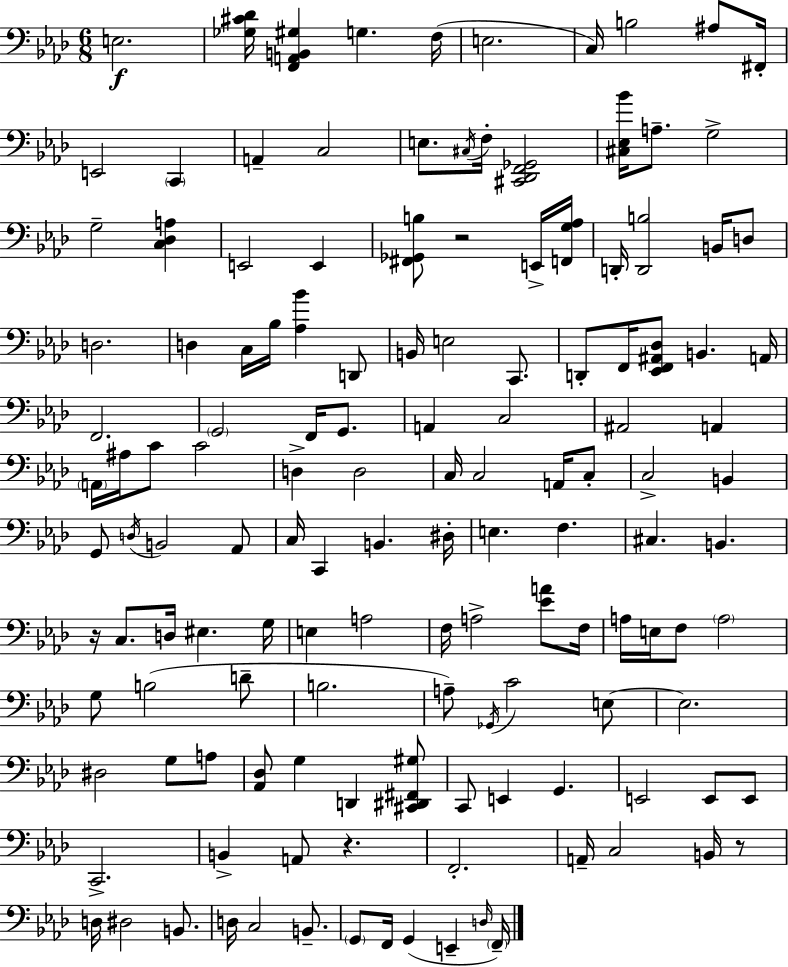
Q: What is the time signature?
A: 6/8